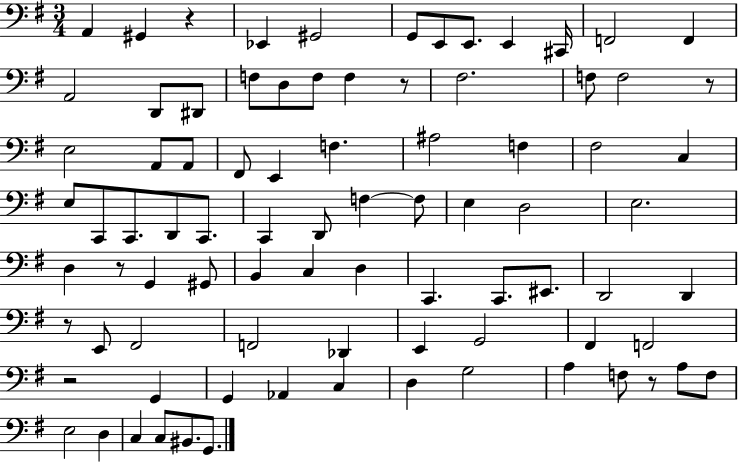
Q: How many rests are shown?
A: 7